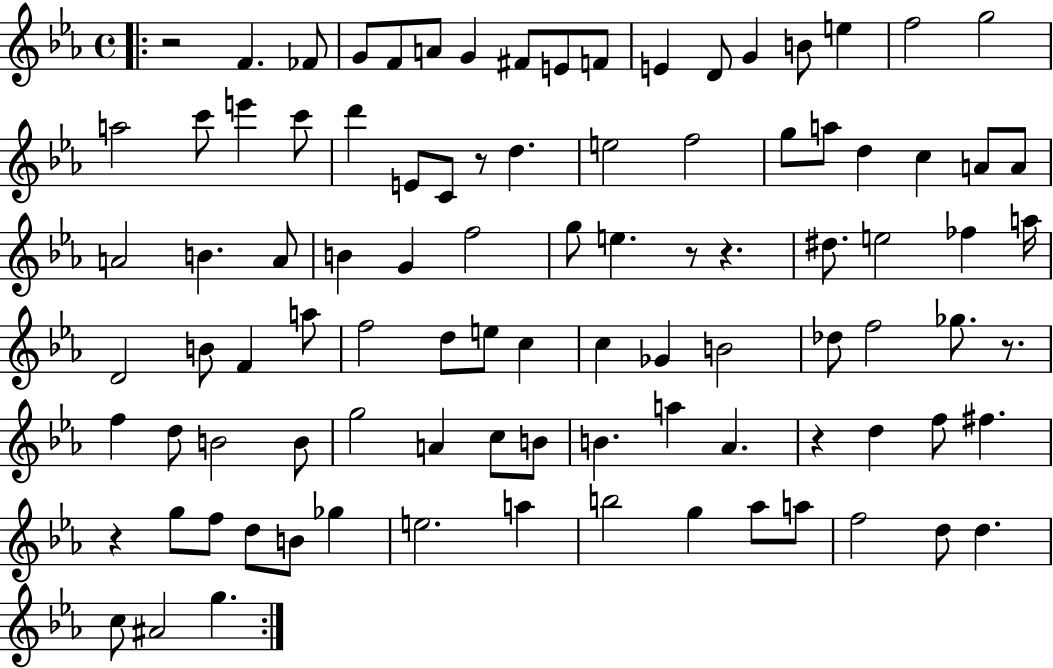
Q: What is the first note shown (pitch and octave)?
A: F4